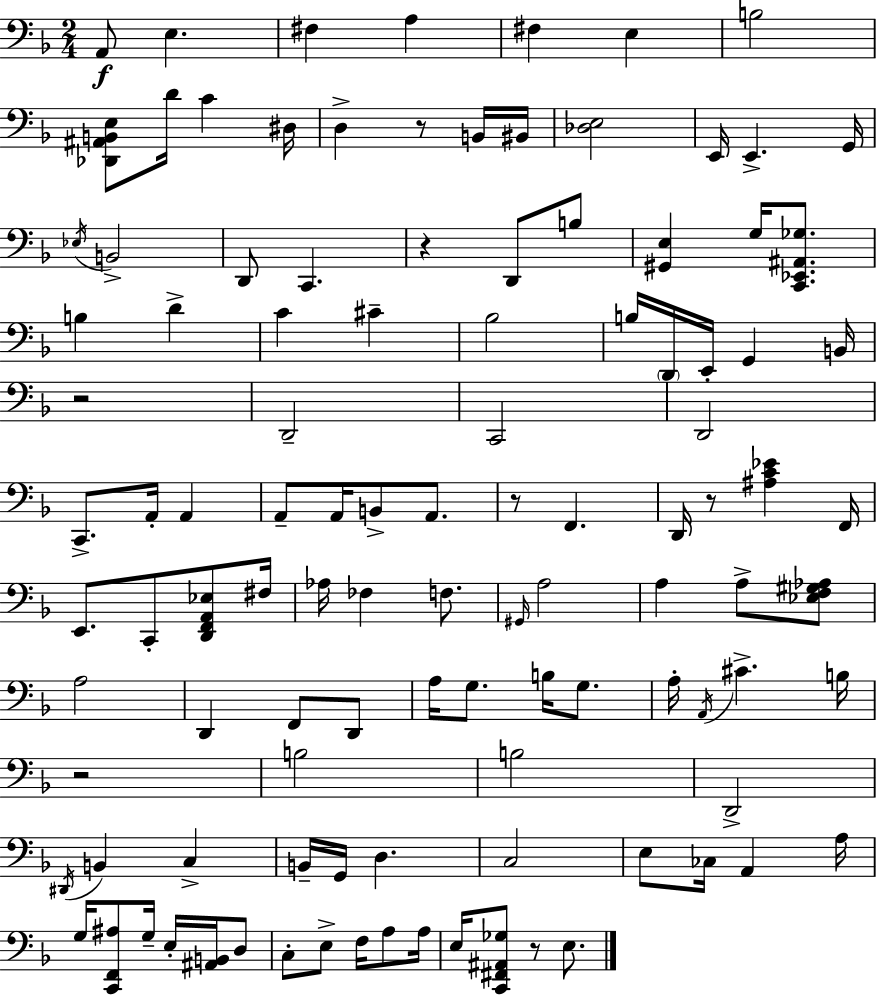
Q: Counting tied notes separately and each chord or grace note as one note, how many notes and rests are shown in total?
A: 110